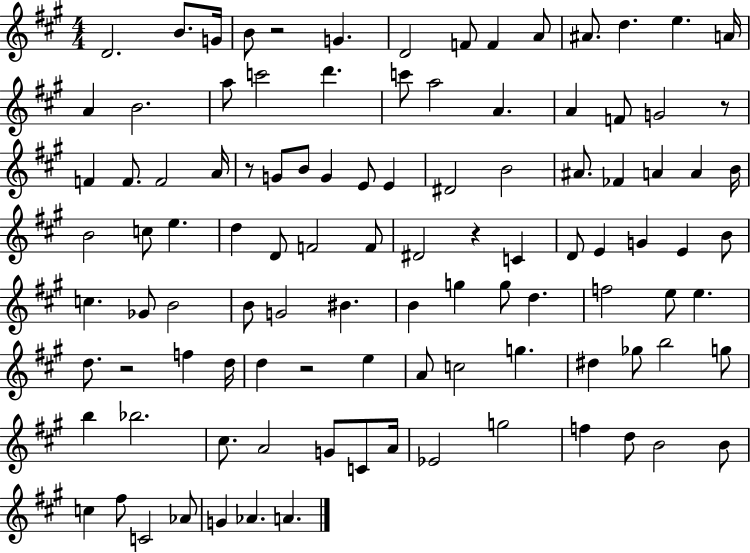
D4/h. B4/e. G4/s B4/e R/h G4/q. D4/h F4/e F4/q A4/e A#4/e. D5/q. E5/q. A4/s A4/q B4/h. A5/e C6/h D6/q. C6/e A5/h A4/q. A4/q F4/e G4/h R/e F4/q F4/e. F4/h A4/s R/e G4/e B4/e G4/q E4/e E4/q D#4/h B4/h A#4/e. Fb4/q A4/q A4/q B4/s B4/h C5/e E5/q. D5/q D4/e F4/h F4/e D#4/h R/q C4/q D4/e E4/q G4/q E4/q B4/e C5/q. Gb4/e B4/h B4/e G4/h B#4/q. B4/q G5/q G5/e D5/q. F5/h E5/e E5/q. D5/e. R/h F5/q D5/s D5/q R/h E5/q A4/e C5/h G5/q. D#5/q Gb5/e B5/h G5/e B5/q Bb5/h. C#5/e. A4/h G4/e C4/e A4/s Eb4/h G5/h F5/q D5/e B4/h B4/e C5/q F#5/e C4/h Ab4/e G4/q Ab4/q. A4/q.